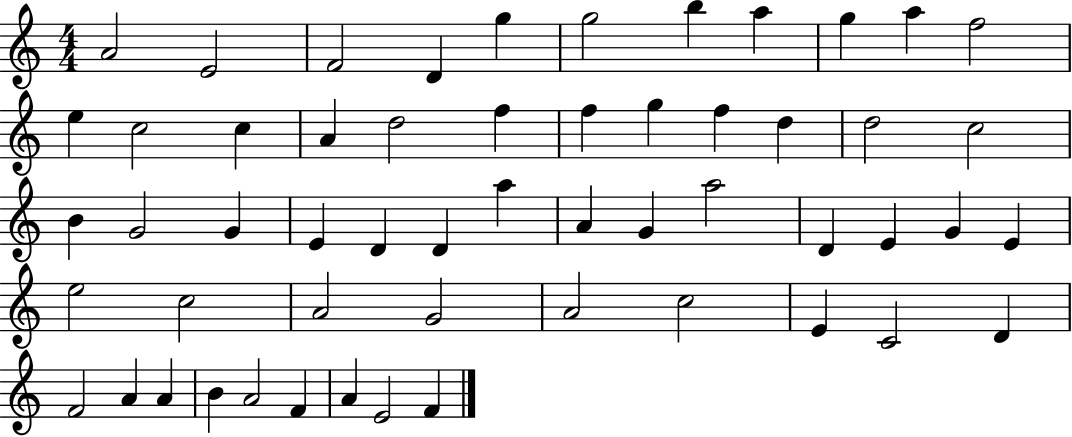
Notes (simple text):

A4/h E4/h F4/h D4/q G5/q G5/h B5/q A5/q G5/q A5/q F5/h E5/q C5/h C5/q A4/q D5/h F5/q F5/q G5/q F5/q D5/q D5/h C5/h B4/q G4/h G4/q E4/q D4/q D4/q A5/q A4/q G4/q A5/h D4/q E4/q G4/q E4/q E5/h C5/h A4/h G4/h A4/h C5/h E4/q C4/h D4/q F4/h A4/q A4/q B4/q A4/h F4/q A4/q E4/h F4/q